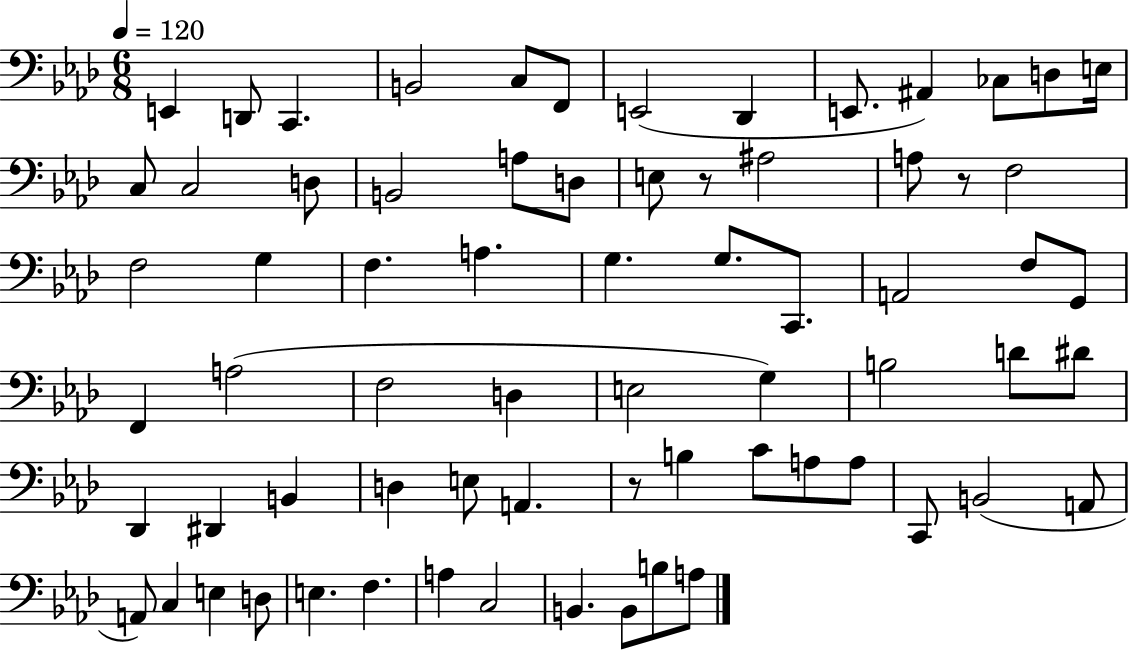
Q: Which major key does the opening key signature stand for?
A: Ab major